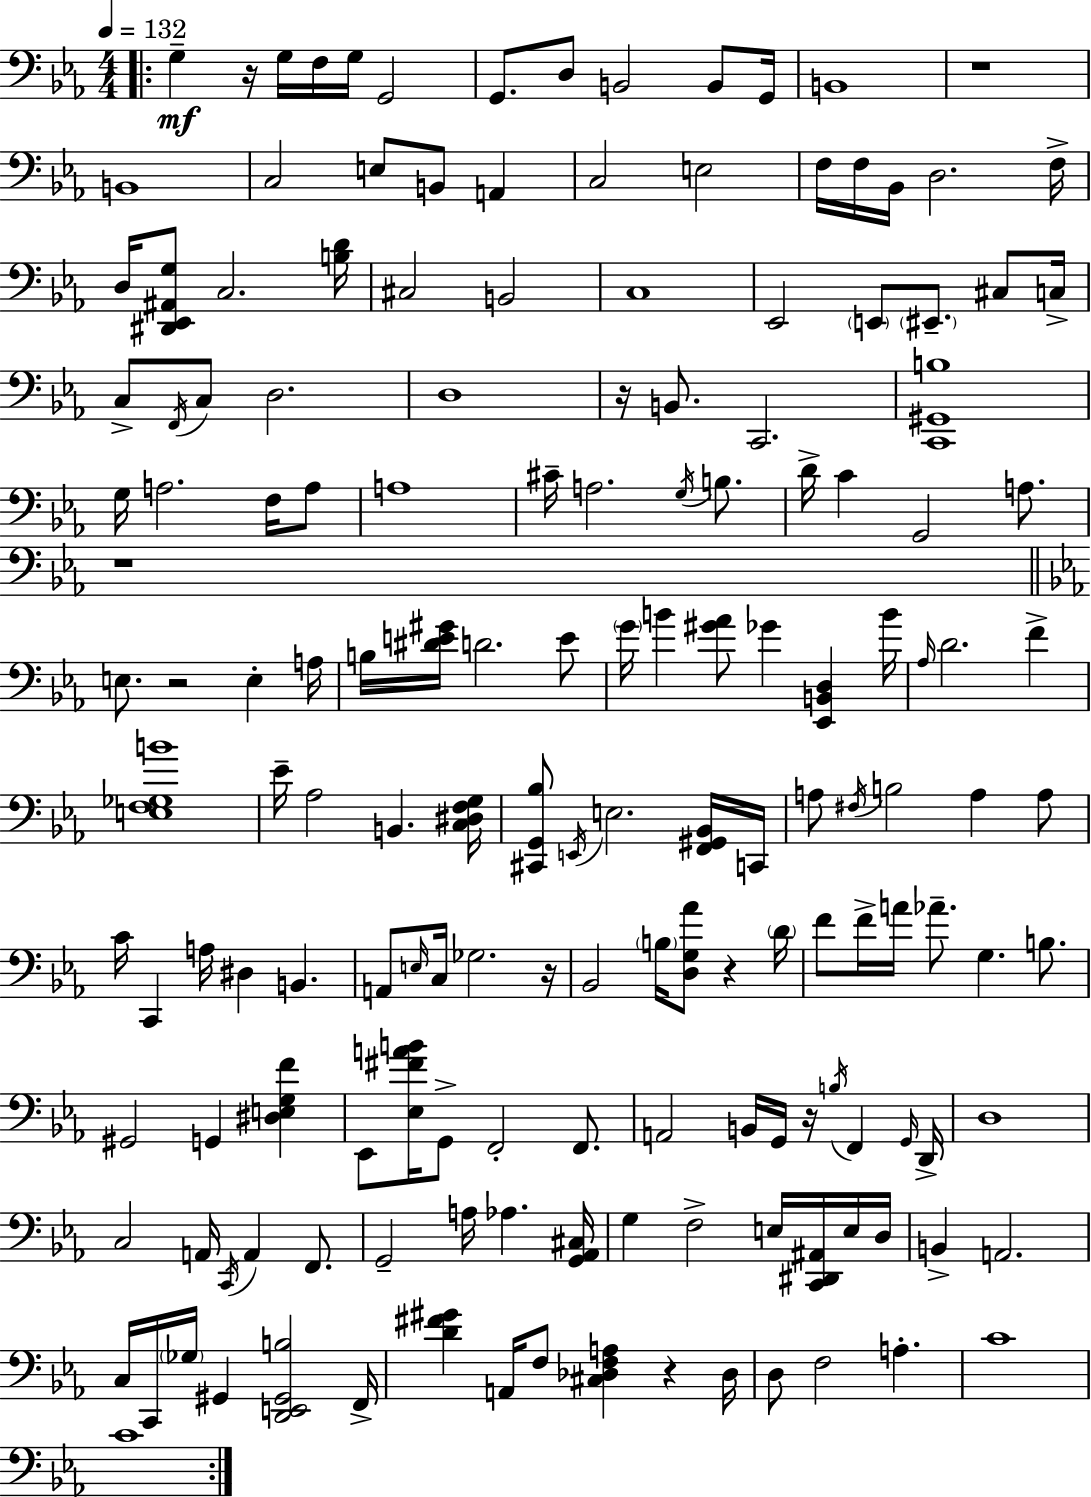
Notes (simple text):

G3/q R/s G3/s F3/s G3/s G2/h G2/e. D3/e B2/h B2/e G2/s B2/w R/w B2/w C3/h E3/e B2/e A2/q C3/h E3/h F3/s F3/s Bb2/s D3/h. F3/s D3/s [D#2,Eb2,A#2,G3]/e C3/h. [B3,D4]/s C#3/h B2/h C3/w Eb2/h E2/e E#2/e. C#3/e C3/s C3/e {F2/s} C3/e D3/h. D3/w R/s B2/e. C2/h. [C2,G#2,B3]/w G3/s A3/h. F3/s A3/e A3/w C#4/s A3/h. {G3/s} B3/e. D4/s C4/q G2/h A3/e. R/w E3/e. R/h E3/q A3/s B3/s [D#4,E4,G#4]/s D4/h. E4/e G4/s B4/q [G#4,Ab4]/e Gb4/q [Eb2,B2,D3]/q B4/s {Ab3/s} D4/h. F4/q [E3,F3,Gb3,B4]/w Eb4/s Ab3/h B2/q. [C3,D#3,F3,G3]/s [C#2,G2,Bb3]/e {E2/s} E3/h. [F2,G#2,Bb2]/s C2/s A3/e {F#3/s} B3/h A3/q A3/e C4/s C2/q A3/s D#3/q B2/q. A2/e {E3/s} C3/s Gb3/h. R/s Bb2/h B3/s [D3,G3,Ab4]/e R/q D4/s F4/e F4/s A4/s Ab4/e. G3/q. B3/e. G#2/h G2/q [D#3,E3,G3,F4]/q Eb2/e [Eb3,F#4,A4,B4]/s G2/e F2/h F2/e. A2/h B2/s G2/s R/s {B3/s} F2/q {G2/s} D2/s D3/w C3/h A2/s {C2/s} A2/q F2/e. G2/h A3/s Ab3/q. [G2,Ab2,C#3]/s G3/q F3/h E3/s [C2,D#2,A#2]/s E3/s D3/s B2/q A2/h. C3/s C2/s Gb3/s G#2/q [D2,E2,G#2,B3]/h F2/s [D4,F#4,G#4]/q A2/s F3/e [C#3,Db3,F3,A3]/q R/q Db3/s D3/e F3/h A3/q. C4/w C4/w